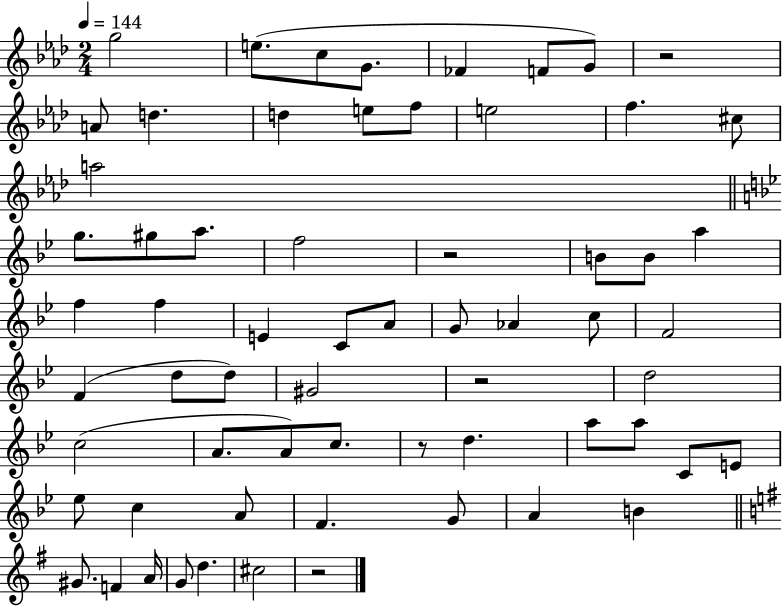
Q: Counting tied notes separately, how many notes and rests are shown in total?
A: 64